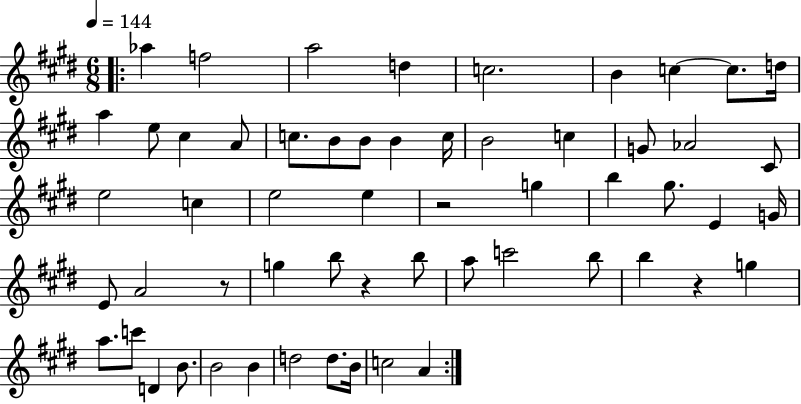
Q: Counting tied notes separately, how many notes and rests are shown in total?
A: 57